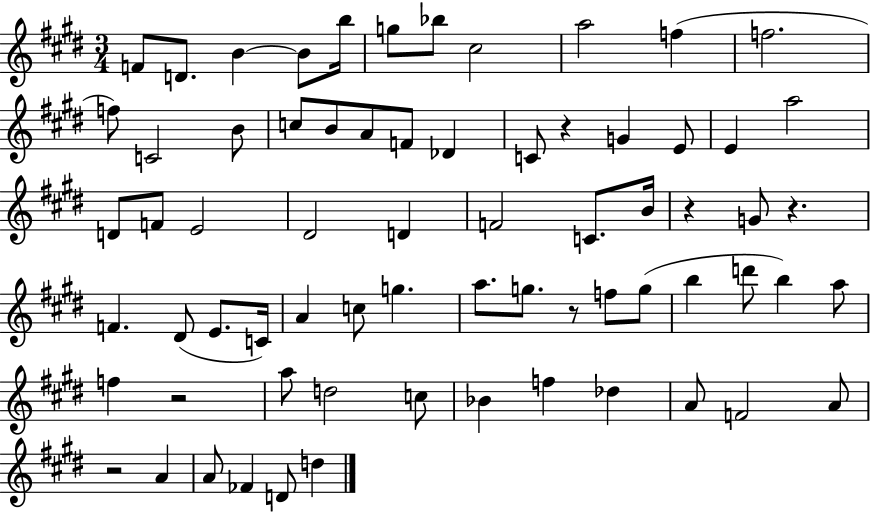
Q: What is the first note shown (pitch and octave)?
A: F4